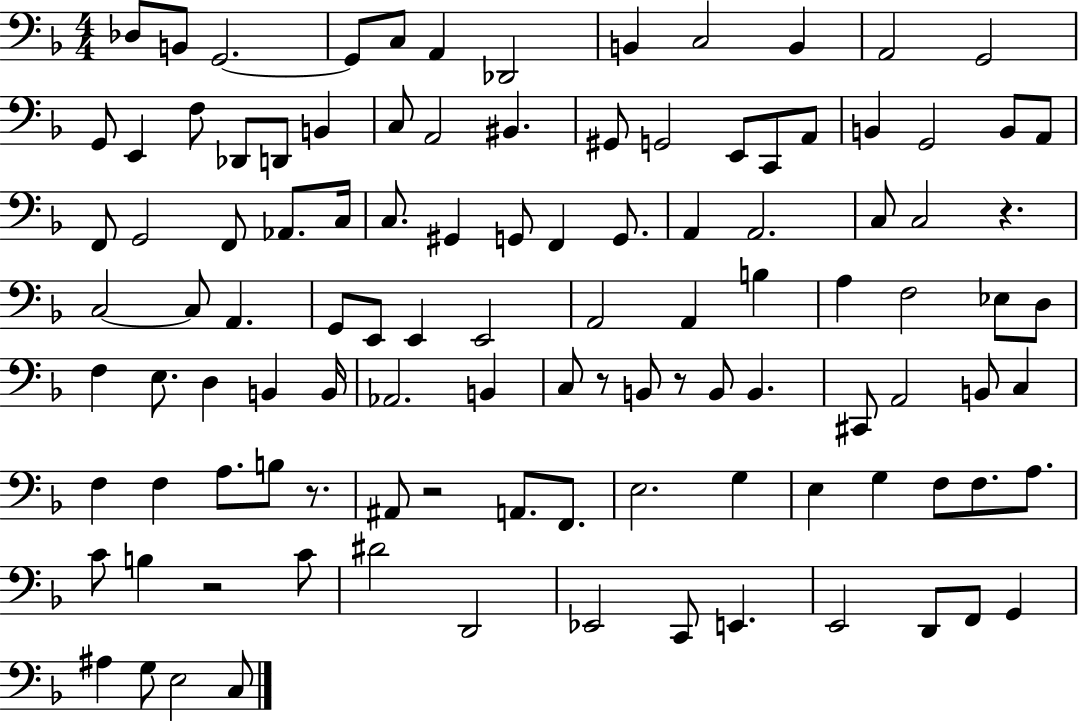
X:1
T:
M:4/4
L:1/8
K:F clef=bass
_D, =B,, G,,6- | G,, C, A,,2 _D,,4 | =B,,2 C,4 =B,,2 | A,,4 G,,4 |
G,, E,,2 F, _D,, =D,, =B,,2 | C, A,,4 ^B,,3 | ^G,, =G,,4 E,, C,, A,, | =B,,2 G,,4 =B,, A,, |
F,, G,,4 F,, _A,,3/2 C,/2 | C,3/2 ^G,,2 =G,, F,,2 =G,,3/2 | A,,2 A,,6 | C, C,4 z3 |
C,4- C, A,,3 | G,, E,, E,,2 E,,4 | A,,4 A,,2 =B,2 | A,2 F,4 _E, D, |
F,2 E,3/2 D,2 =B,,2 =B,,/2 | _A,,6 =B,,2 | C, z =B,, z =B,, =B,,3 | ^C,, A,,4 =B,, =C,2 |
F,2 F,2 A,3/2 =B, z3/2 | ^A,, z4 =A,,3/2 F,,3/2 | E,6 G,2 | E,2 G,2 F, F,3/2 A,3/2 |
C =B,2 z4 C | ^D4 =D,,4 | _E,,4 C,, =E,,3 | E,,4 D,, F,, G,,2 |
^A,2 G, E,4 C, |]